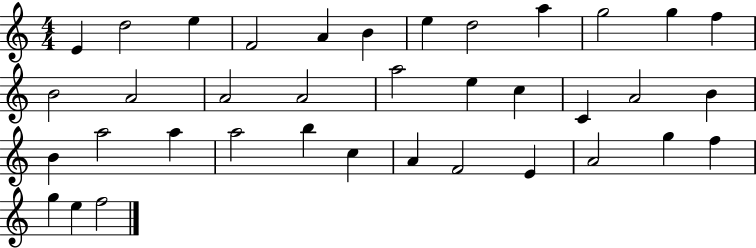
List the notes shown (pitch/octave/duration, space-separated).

E4/q D5/h E5/q F4/h A4/q B4/q E5/q D5/h A5/q G5/h G5/q F5/q B4/h A4/h A4/h A4/h A5/h E5/q C5/q C4/q A4/h B4/q B4/q A5/h A5/q A5/h B5/q C5/q A4/q F4/h E4/q A4/h G5/q F5/q G5/q E5/q F5/h